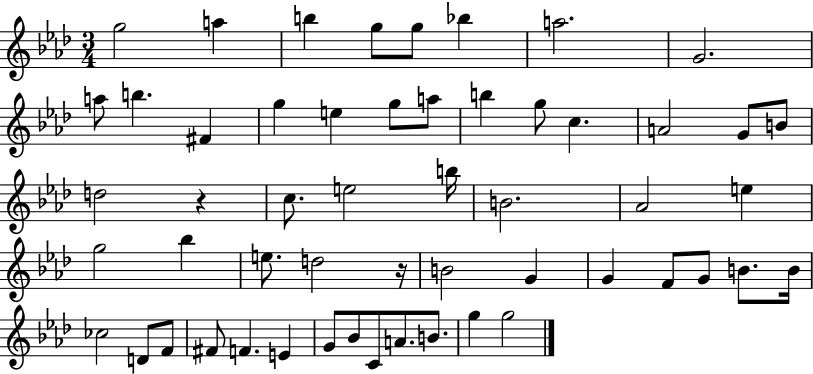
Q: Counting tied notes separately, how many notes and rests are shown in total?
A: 54